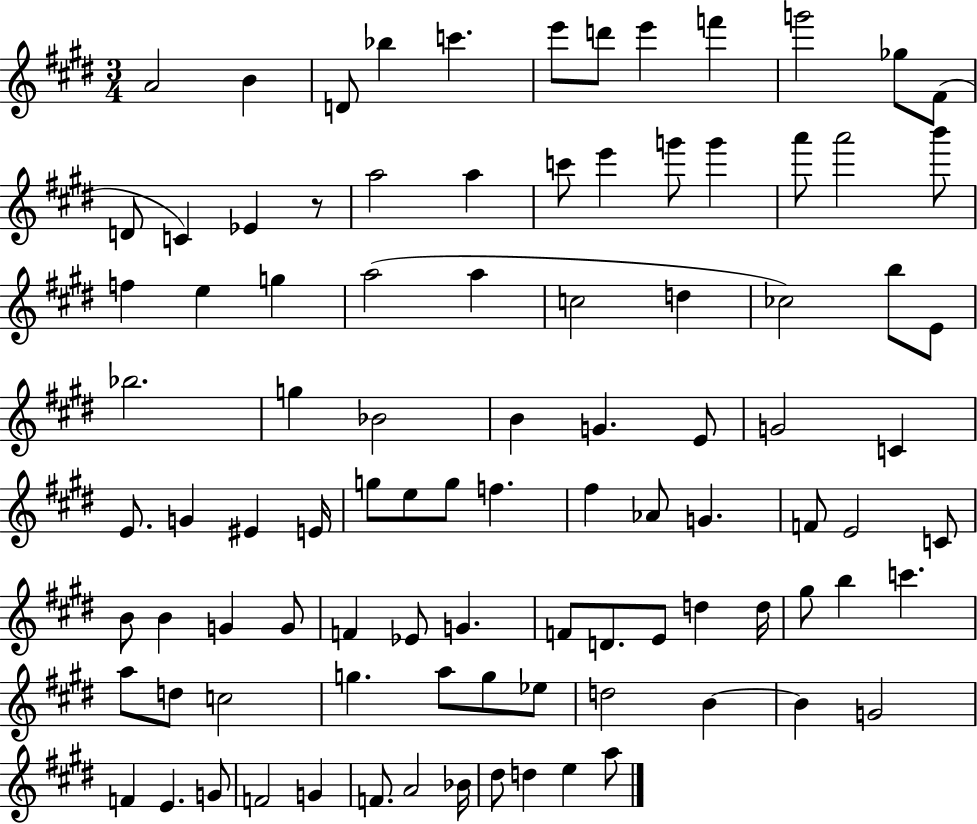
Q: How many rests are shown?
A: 1